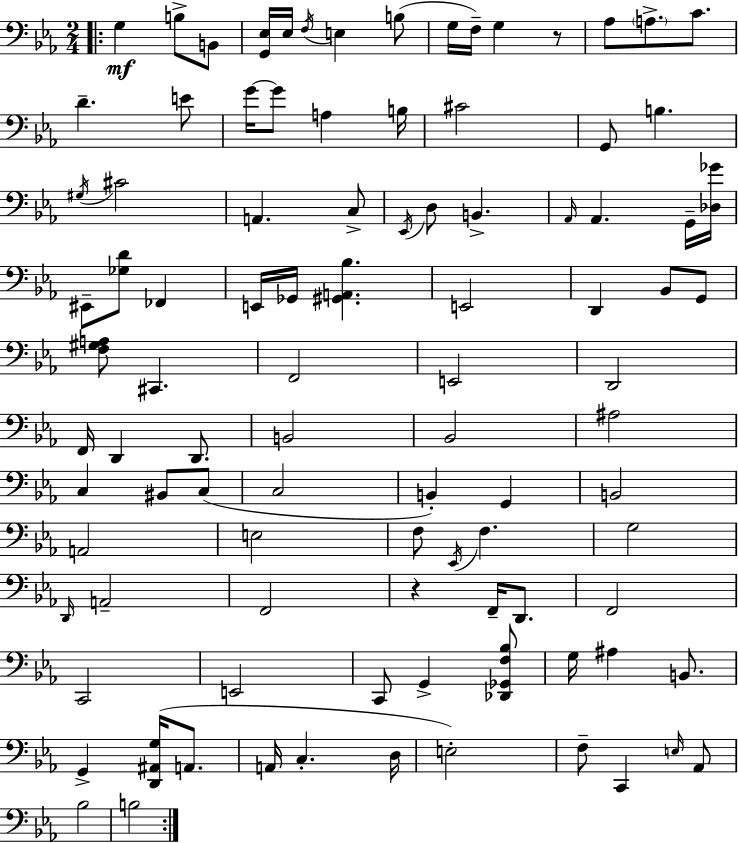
G3/q B3/e B2/e [G2,Eb3]/s Eb3/s {F3/s} E3/q B3/e G3/s F3/s G3/q R/e Ab3/e A3/e. C4/e. D4/q. E4/e G4/s G4/e A3/q B3/s C#4/h G2/e B3/q. {G#3/s} C#4/h A2/q. C3/e {Eb2/s} D3/e B2/q. {Ab2/s} Ab2/q. G2/s [Db3,Gb4]/s E#2/e [Gb3,D4]/e Fb2/q E2/s Gb2/s [G#2,A2,Bb3]/q. E2/h D2/q Bb2/e G2/e [F3,G#3,A3]/e C#2/q. F2/h E2/h D2/h F2/s D2/q D2/e. B2/h Bb2/h A#3/h C3/q B#2/e C3/e C3/h B2/q G2/q B2/h A2/h E3/h F3/e {Eb2/s} F3/q. G3/h {D2/s} A2/h F2/h R/q F2/s D2/e. F2/h C2/h E2/h C2/e G2/q [Db2,Gb2,F3,Bb3]/e G3/s A#3/q B2/e. G2/q [D2,A#2,G3]/s A2/e. A2/s C3/q. D3/s E3/h F3/e C2/q {E3/s} Ab2/e Bb3/h B3/h